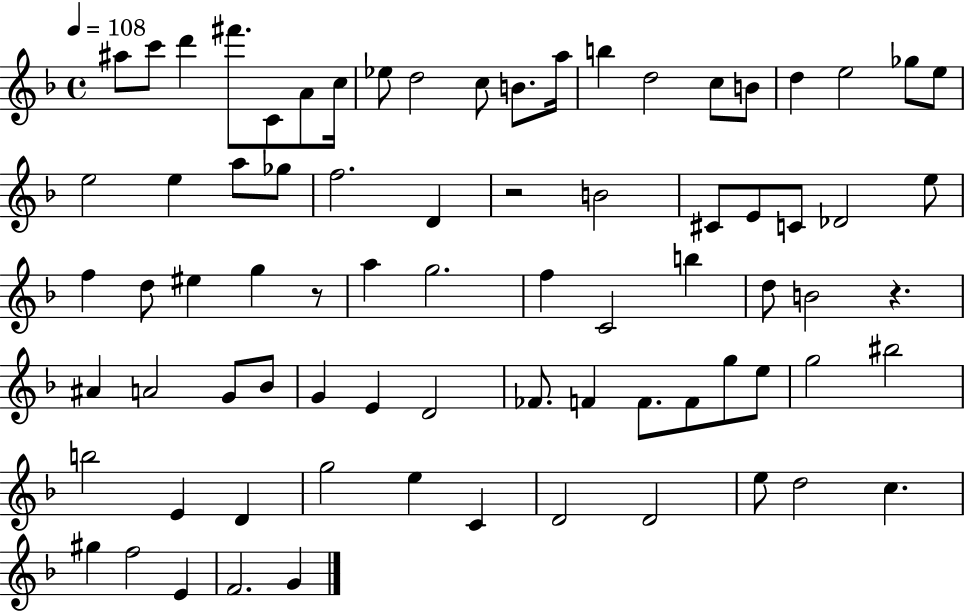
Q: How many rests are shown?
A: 3